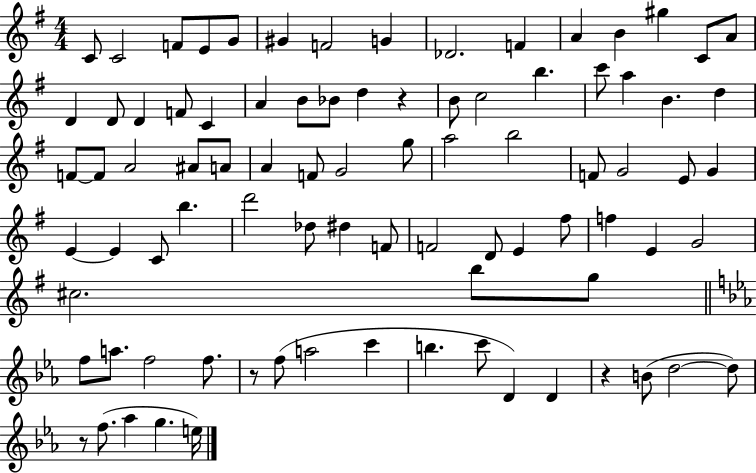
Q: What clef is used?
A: treble